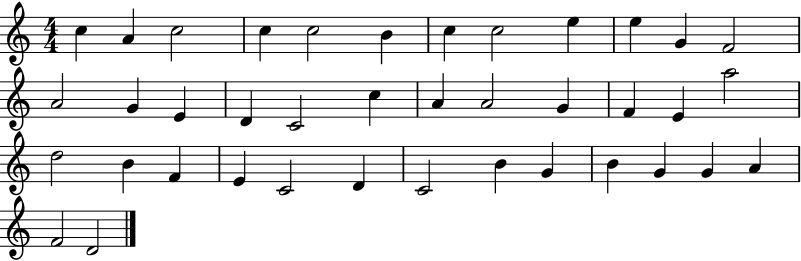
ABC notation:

X:1
T:
M:4/4
L:1/8
K:C
c2 A2 c4 | c2 c4 B2 | c2 c4 e2 | e2 G2 F4 |
A4 G2 E2 | D2 C4 c2 | A2 A4 G2 | F2 E2 a4 |
d4 B2 F2 | E2 C4 D2 | C4 B2 G2 | B2 G2 G2 A2 |
F4 D4 |]